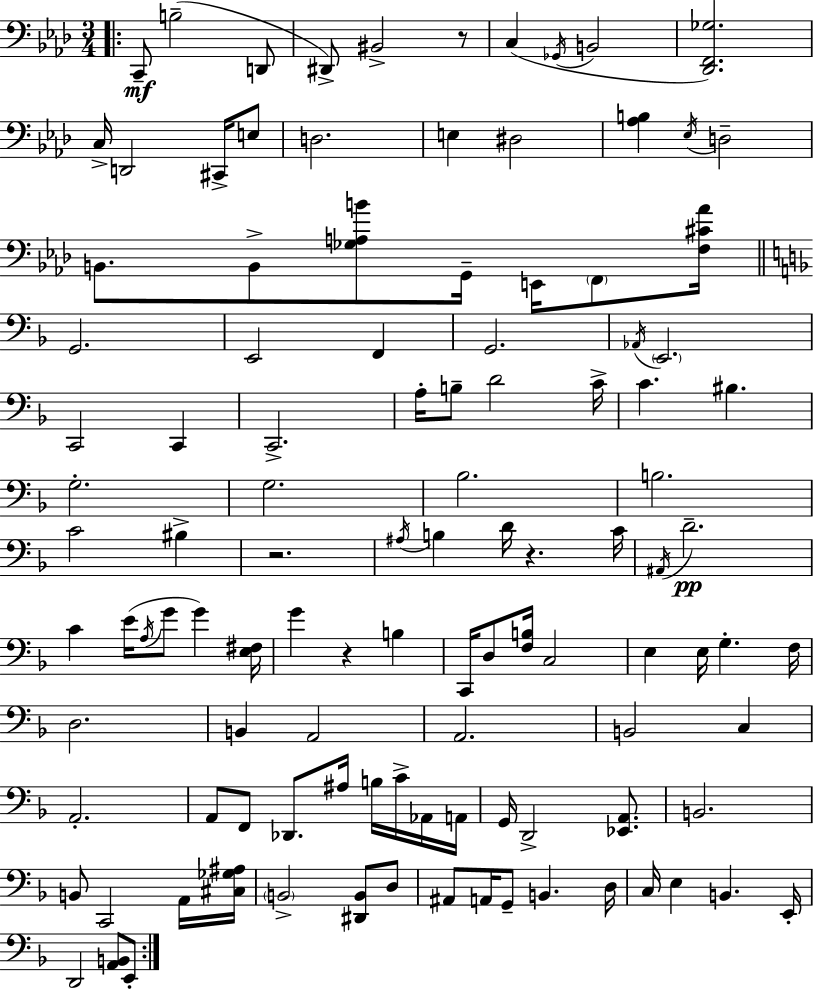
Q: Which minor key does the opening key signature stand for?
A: F minor